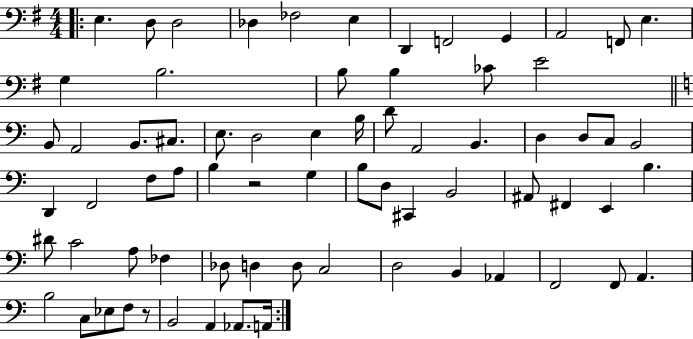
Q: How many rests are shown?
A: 2